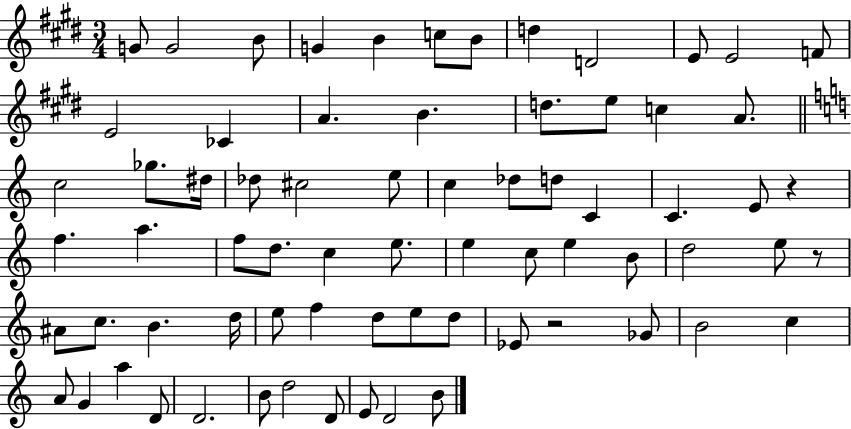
X:1
T:
M:3/4
L:1/8
K:E
=G =G4 B | =G2 B2 =c B | =d2 =D4 | E E4 =F |
E4 _C2 | A3 B3 | =d3/2 e =c2 A3/2 ||
K:C
c4 _g3/2 ^d/2 | _d ^c4 e | c2 _d =d C2 | C3 E z2 |
f3 a3 | f d3/2 c2 e3/2 | e2 c e2 B | d4 e z |
^A c3/2 B3 d/2 | e f2 d e d | _E z4 _G | B4 c2 |
A G2 a2 D | D6 | B d4 D | E D4 B |]